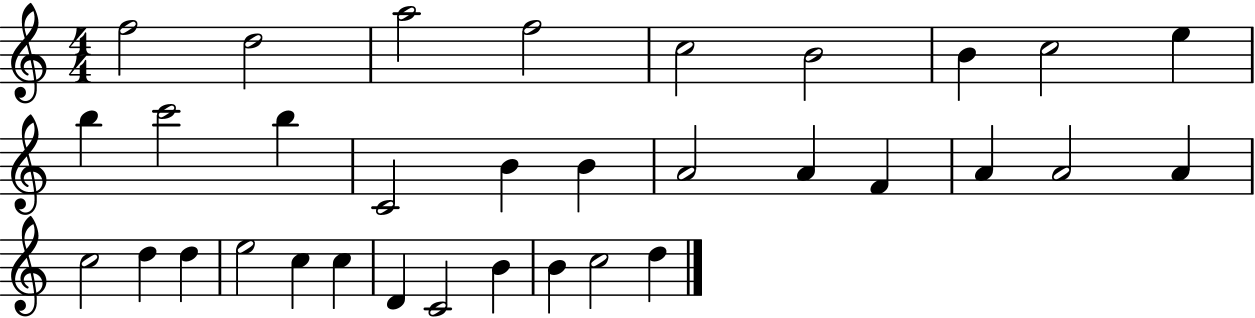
X:1
T:
M:4/4
L:1/8
K:C
f4 d4 | a4 f4 | c4 B4 | B2 c4 e2 |
b2 c'4 b2 | C4 B2 B2 | A4 A2 F2 | A2 A4 A2 |
c4 d2 d2 | e4 c2 c2 | D2 C4 B2 | B2 c4 d2 |]